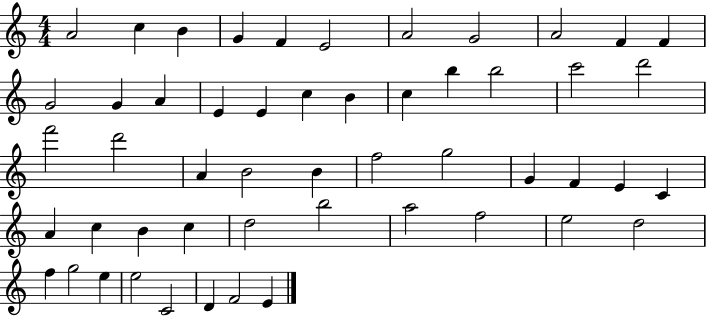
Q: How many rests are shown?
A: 0